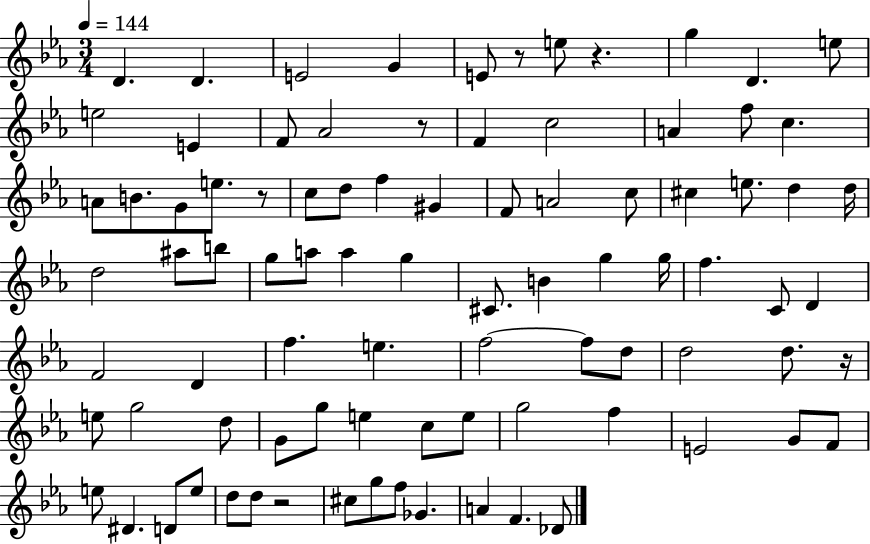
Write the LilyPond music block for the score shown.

{
  \clef treble
  \numericTimeSignature
  \time 3/4
  \key ees \major
  \tempo 4 = 144
  d'4. d'4. | e'2 g'4 | e'8 r8 e''8 r4. | g''4 d'4. e''8 | \break e''2 e'4 | f'8 aes'2 r8 | f'4 c''2 | a'4 f''8 c''4. | \break a'8 b'8. g'8 e''8. r8 | c''8 d''8 f''4 gis'4 | f'8 a'2 c''8 | cis''4 e''8. d''4 d''16 | \break d''2 ais''8 b''8 | g''8 a''8 a''4 g''4 | cis'8. b'4 g''4 g''16 | f''4. c'8 d'4 | \break f'2 d'4 | f''4. e''4. | f''2~ f''8 d''8 | d''2 d''8. r16 | \break e''8 g''2 d''8 | g'8 g''8 e''4 c''8 e''8 | g''2 f''4 | e'2 g'8 f'8 | \break e''8 dis'4. d'8 e''8 | d''8 d''8 r2 | cis''8 g''8 f''8 ges'4. | a'4 f'4. des'8 | \break \bar "|."
}